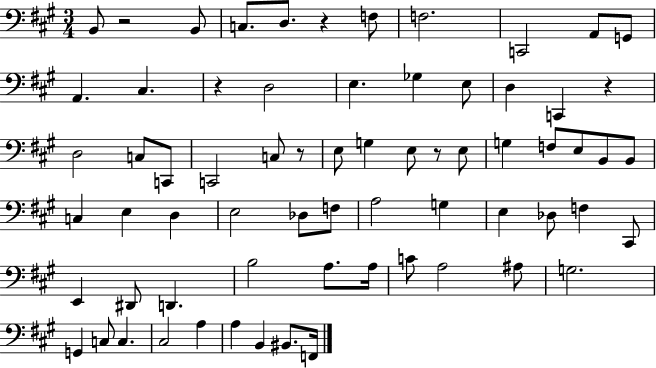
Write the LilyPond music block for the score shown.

{
  \clef bass
  \numericTimeSignature
  \time 3/4
  \key a \major
  b,8 r2 b,8 | c8. d8. r4 f8 | f2. | c,2 a,8 g,8 | \break a,4. cis4. | r4 d2 | e4. ges4 e8 | d4 c,4 r4 | \break d2 c8 c,8 | c,2 c8 r8 | e8 g4 e8 r8 e8 | g4 f8 e8 b,8 b,8 | \break c4 e4 d4 | e2 des8 f8 | a2 g4 | e4 des8 f4 cis,8 | \break e,4 dis,8 d,4. | b2 a8. a16 | c'8 a2 ais8 | g2. | \break g,4 c8 c4. | cis2 a4 | a4 b,4 bis,8. f,16 | \bar "|."
}